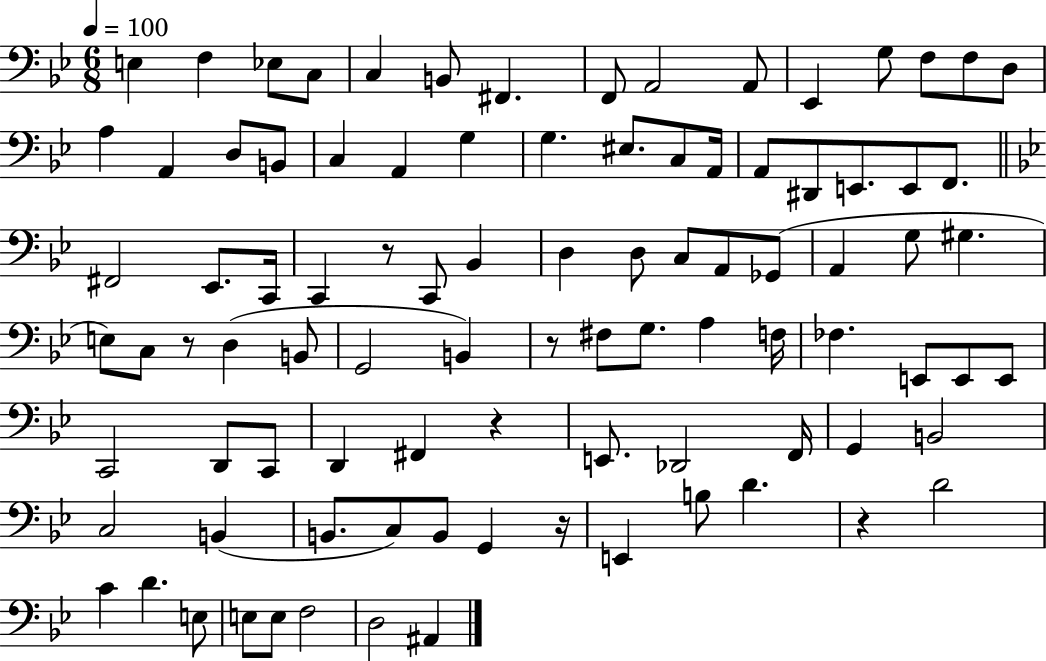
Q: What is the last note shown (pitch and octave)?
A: A#2